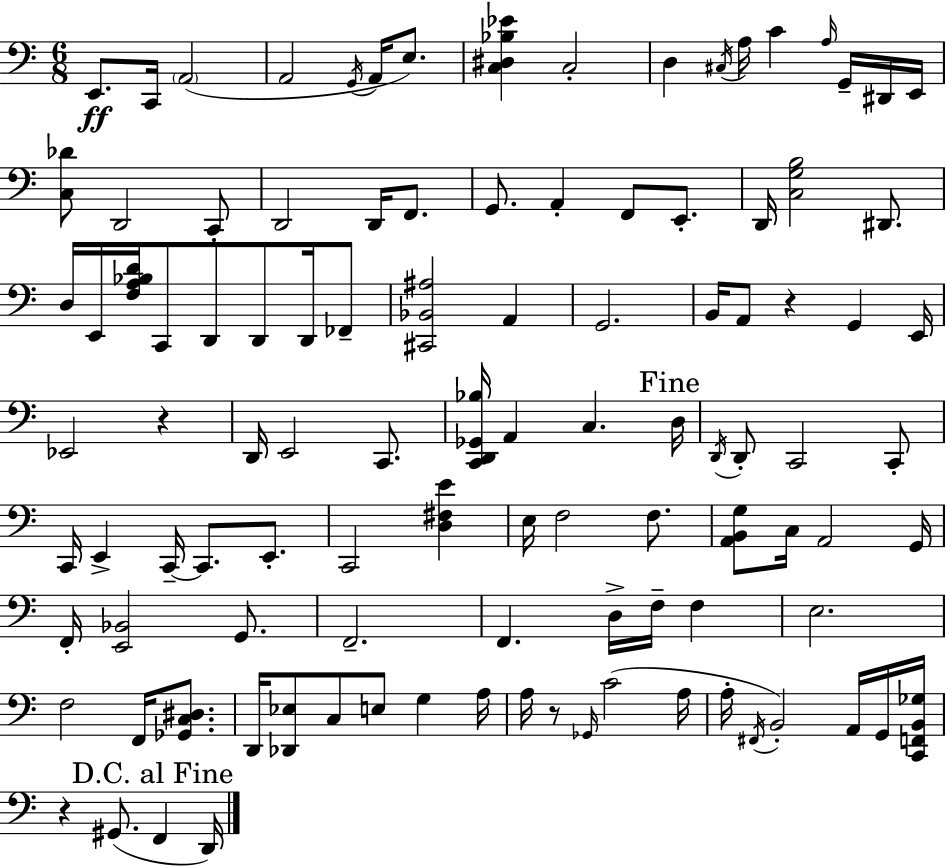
{
  \clef bass
  \numericTimeSignature
  \time 6/8
  \key c \major
  e,8.\ff c,16 \parenthesize a,2( | a,2 \acciaccatura { g,16 } a,16 e8.) | <c dis bes ees'>4 c2-. | d4 \acciaccatura { cis16 } a16 c'4 \grace { a16 } g,16-- dis,16 e,16 | \break <c des'>8 d,2 c,8-. | d,2 d,16 f,8. | g,8. a,4-. f,8 e,8.-. | d,16 <c g b>2 dis,8. | \break d16 e,16 <f a bes d'>16 c,8 d,8 d,8 d,16 fes,8-- | <cis, bes, ais>2 a,4 | g,2. | b,16 a,8 r4 g,4 e,16 | \break ees,2 r4 | d,16 e,2 c,8. | <c, d, ges, bes>16 a,4 c4. d16 | \once \override Score.RehearsalMark.break-visibility = #begin-of-line-invisible \once \override Score.RehearsalMark.self-alignment-X = #RIGHT \mark "Fine" \acciaccatura { d,16 } d,8-. c,2 c,8-. | \break c,16 e,4-> c,16--~ c,8. e,8.-. | c,2 <d fis e'>4 | e16 f2 f8. | <a, b, g>8 c16 a,2 g,16 | \break f,16-. <e, bes,>2 g,8. | f,2.-- | f,4. d16-> f16-- f4 | e2. | \break f2 f,16 <ges, c dis>8. | d,16 <des, ees>8 c8 e8 g4 a16 | a16 r8 \grace { ges,16 } c'2( a16 | a16-. \acciaccatura { fis,16 } b,2-.) a,16 g,16 <c, f, b, ges>16 | \break r4 gis,8.( f,4 d,16) | \once \override Score.RehearsalMark.break-visibility = #begin-of-line-invisible \once \override Score.RehearsalMark.self-alignment-X = #RIGHT \mark "D.C. al Fine" \bar "|."
}